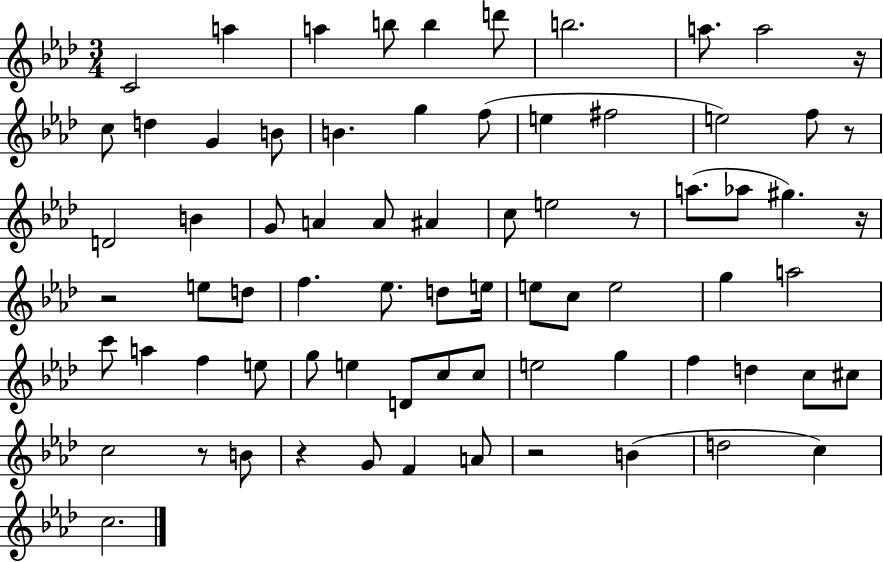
X:1
T:
M:3/4
L:1/8
K:Ab
C4 =a2 | =a2 =b =b2 =d' | =b6 | =a3/2 =a4 z/2 |
c =d2 G2 =B | =B3 g2 (f | =e2 ^f4 | =e4) f z |
=D4 =B2 | G =A2 =A ^A2 | c =e4 z | (=a3/2 _a ^g3) z/2 |
z4 =e =d | f3 e3/2 =d =e/2 | =e c =e4 | g2 =a4 |
c' =a2 f2 =e | g =e2 =D c c | =e4 g2 | f2 =d2 c ^c |
c4 z =B | z2 G F2 =A | z4 (=B2 | =d4 c2) |
c6 |]